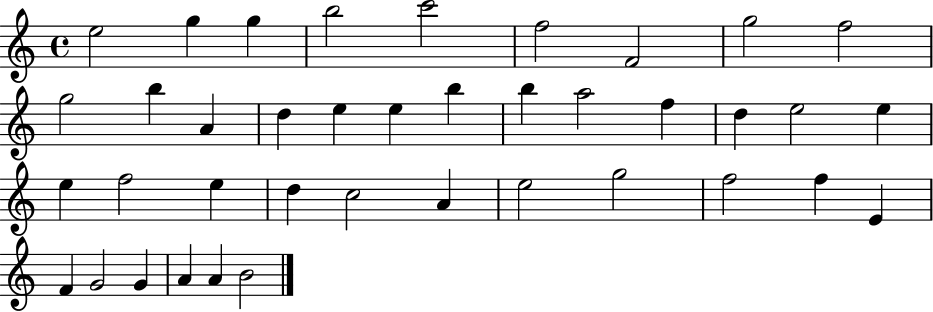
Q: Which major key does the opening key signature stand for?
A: C major